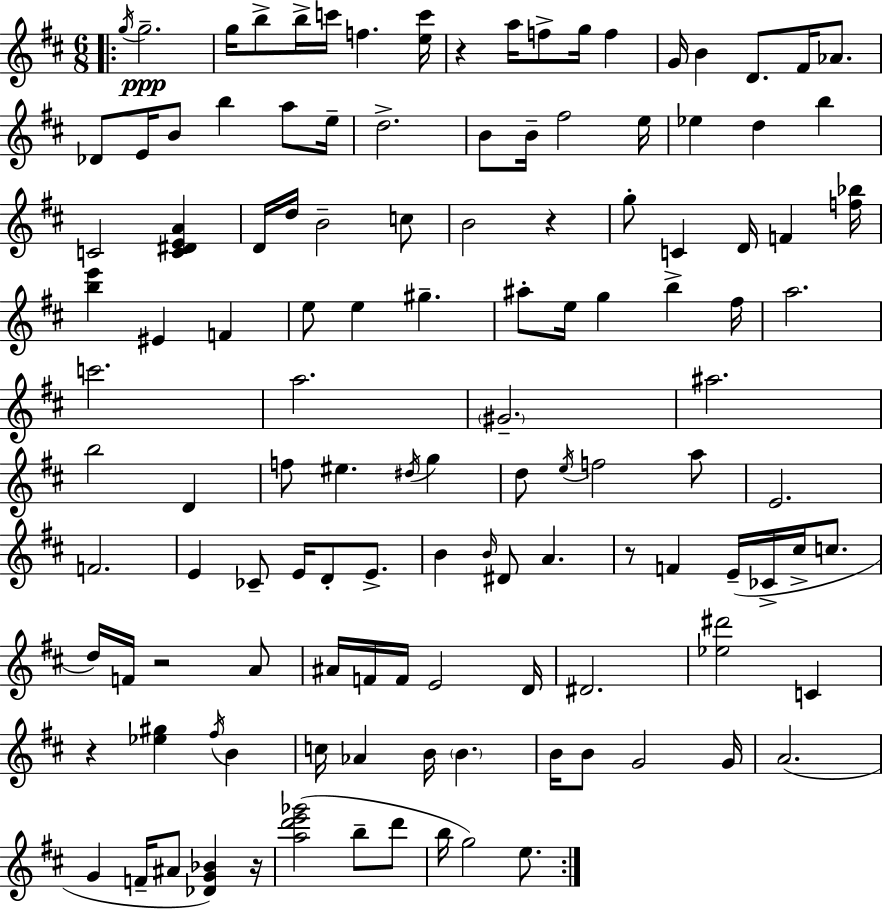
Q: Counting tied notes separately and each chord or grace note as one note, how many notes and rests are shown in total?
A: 124